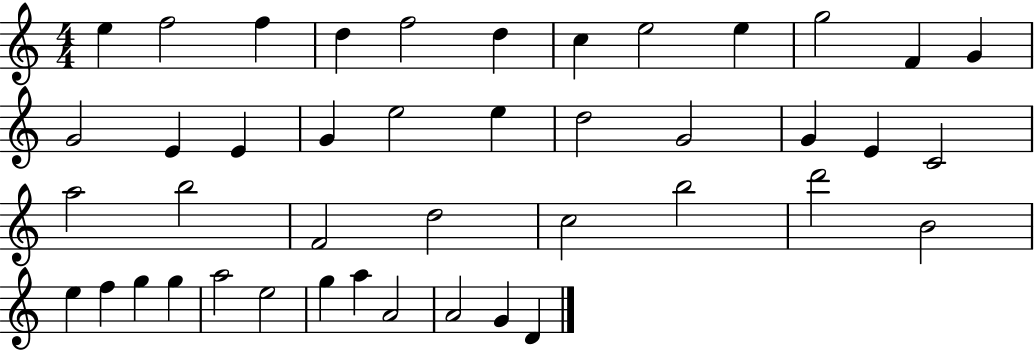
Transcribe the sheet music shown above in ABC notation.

X:1
T:
M:4/4
L:1/8
K:C
e2 f4 f2 | d2 f4 d2 | c2 e4 e2 | g4 F2 G2 |
G4 E2 E2 | G2 e4 e2 | d4 G4 | G2 E2 C4 |
a4 b4 | F4 d4 | c4 b4 | d'4 B4 |
e2 f2 g2 g2 | a4 e4 | g2 a2 A4 | A4 G2 D2 |]